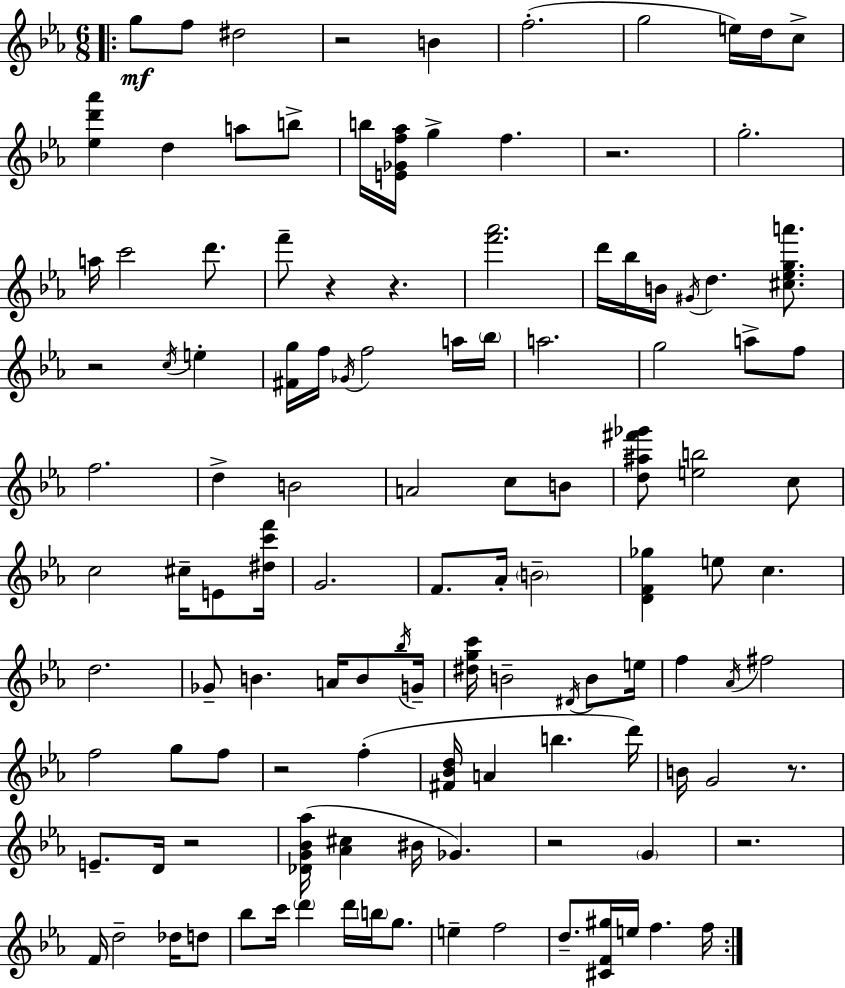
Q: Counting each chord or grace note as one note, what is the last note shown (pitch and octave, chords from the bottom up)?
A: F5